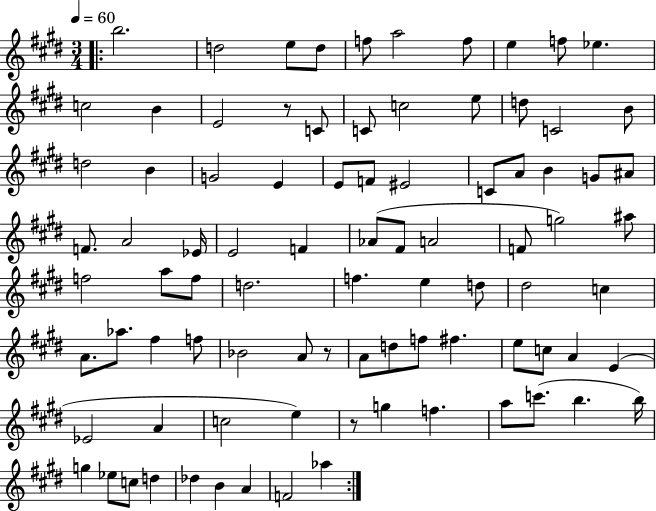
X:1
T:
M:3/4
L:1/8
Q:1/4=60
K:E
|: b6 | =d4 e =d | =f a4 =f | e2 =f _e3 |
=c4 B2 | E4 z =C | =C =c4 e | =d =C4 B |
=d4 B2 | =G4 E2 | E =F ^E4 | =C A B2 =G ^A |
=F3/2 A4 _E/2 | E4 =F2 | (_A F =A4 | =F =g4) ^a |
=f4 a =f | =d6 | =f3 e2 =d | d4 =c2 |
A3/2 _a3/2 f2 =f | _B4 A z | A =d =f ^f3 | e =c A2 (E2 |
_E4 A2 | =c4 e2) | z =g2 =f3 | a (=c'3/2 b3 b/2) |
=g2 _e =c =d2 | _d2 B2 A2 | =F4 _a2 :|